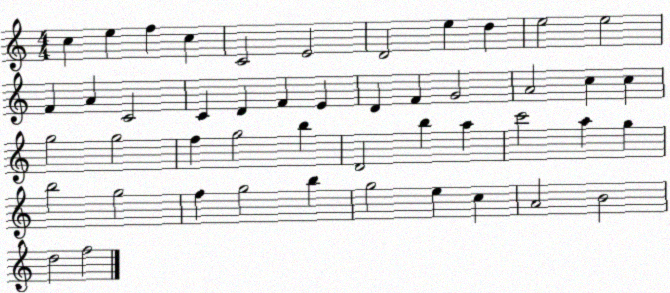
X:1
T:
M:4/4
L:1/8
K:C
c2 e2 f2 c2 | C4 E4 | D4 e2 d2 | e4 e4 |
F2 A2 C4 | C2 D2 F2 E2 | D2 F2 G4 | A4 c2 c2 |
g4 g4 | f2 g4 b2 | D4 b2 a2 | c'4 a2 g2 |
b4 g4 | f2 g4 b2 | g4 e2 c2 | A4 B4 |
d4 f4 |]